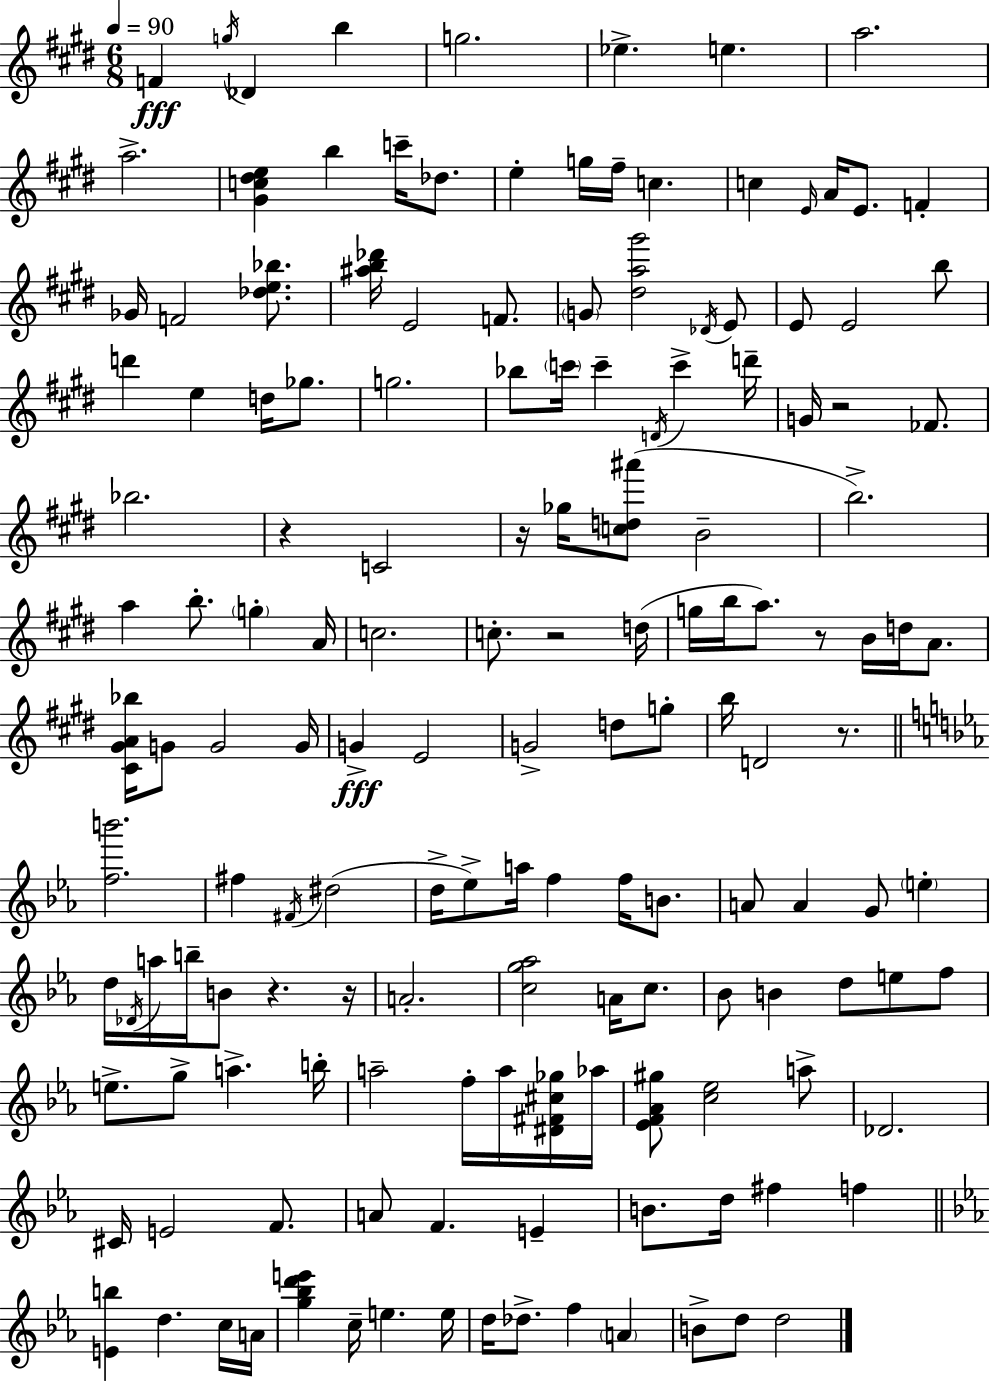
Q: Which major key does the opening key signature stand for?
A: E major